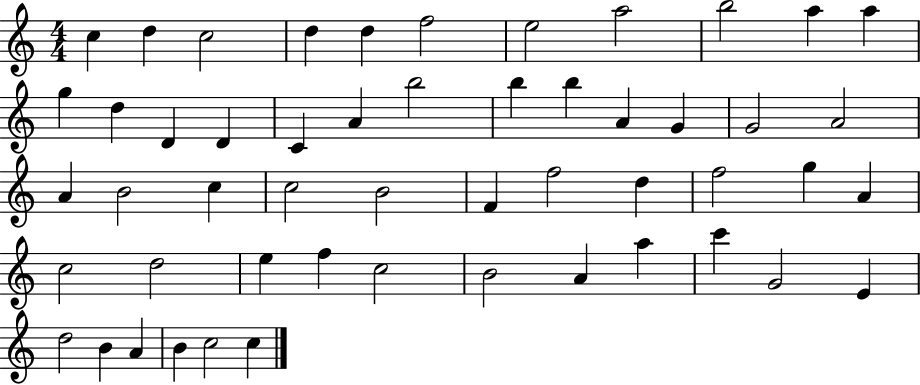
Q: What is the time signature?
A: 4/4